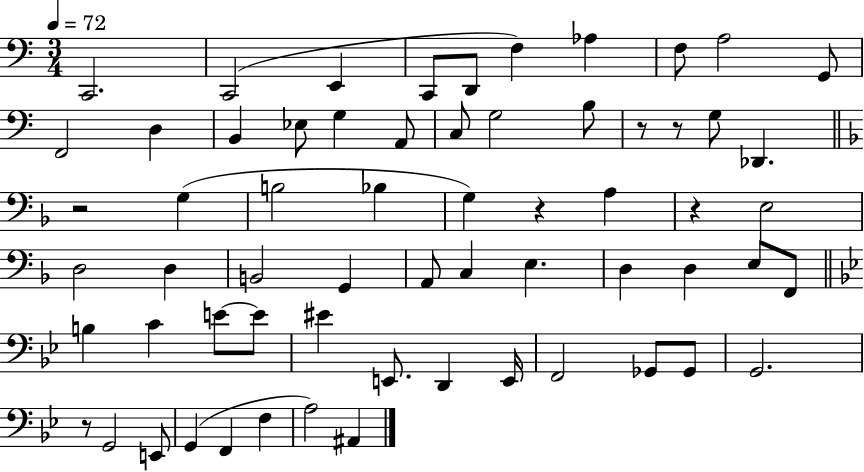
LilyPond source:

{
  \clef bass
  \numericTimeSignature
  \time 3/4
  \key c \major
  \tempo 4 = 72
  c,2. | c,2( e,4 | c,8 d,8 f4) aes4 | f8 a2 g,8 | \break f,2 d4 | b,4 ees8 g4 a,8 | c8 g2 b8 | r8 r8 g8 des,4. | \break \bar "||" \break \key f \major r2 g4( | b2 bes4 | g4) r4 a4 | r4 e2 | \break d2 d4 | b,2 g,4 | a,8 c4 e4. | d4 d4 e8 f,8 | \break \bar "||" \break \key g \minor b4 c'4 e'8~ e'8 | eis'4 e,8. d,4 e,16 | f,2 ges,8 ges,8 | g,2. | \break r8 g,2 e,8 | g,4( f,4 f4 | a2) ais,4 | \bar "|."
}